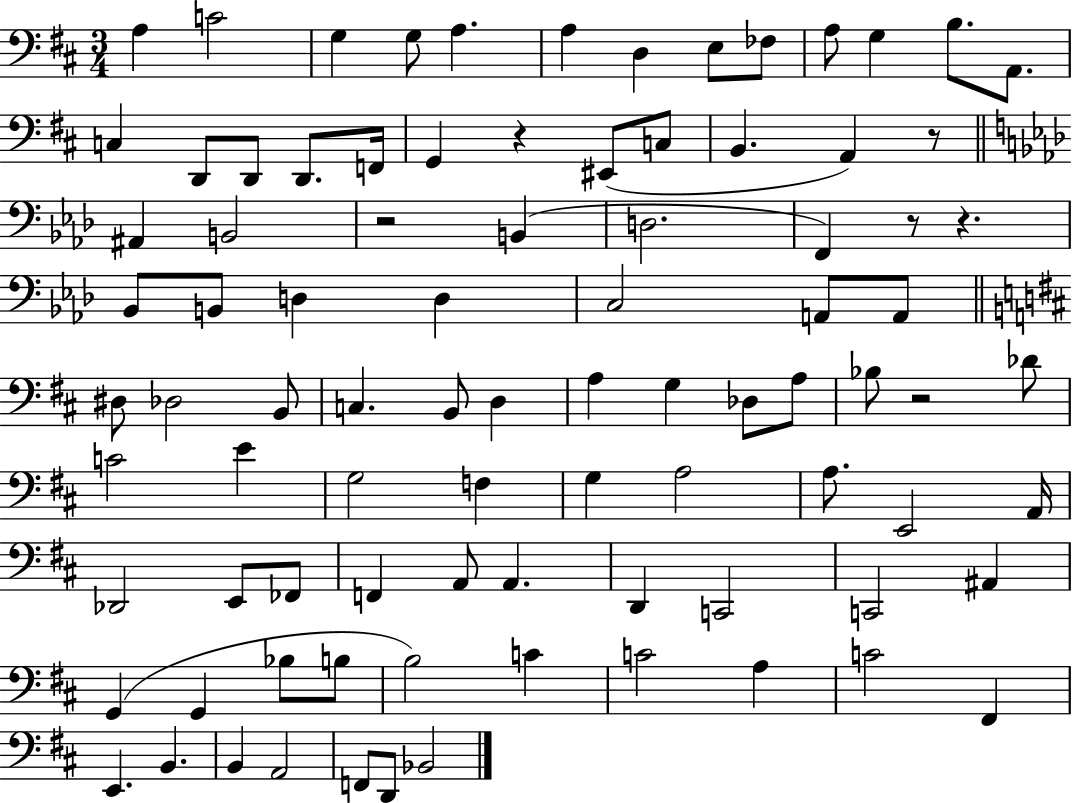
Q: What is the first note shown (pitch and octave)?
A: A3